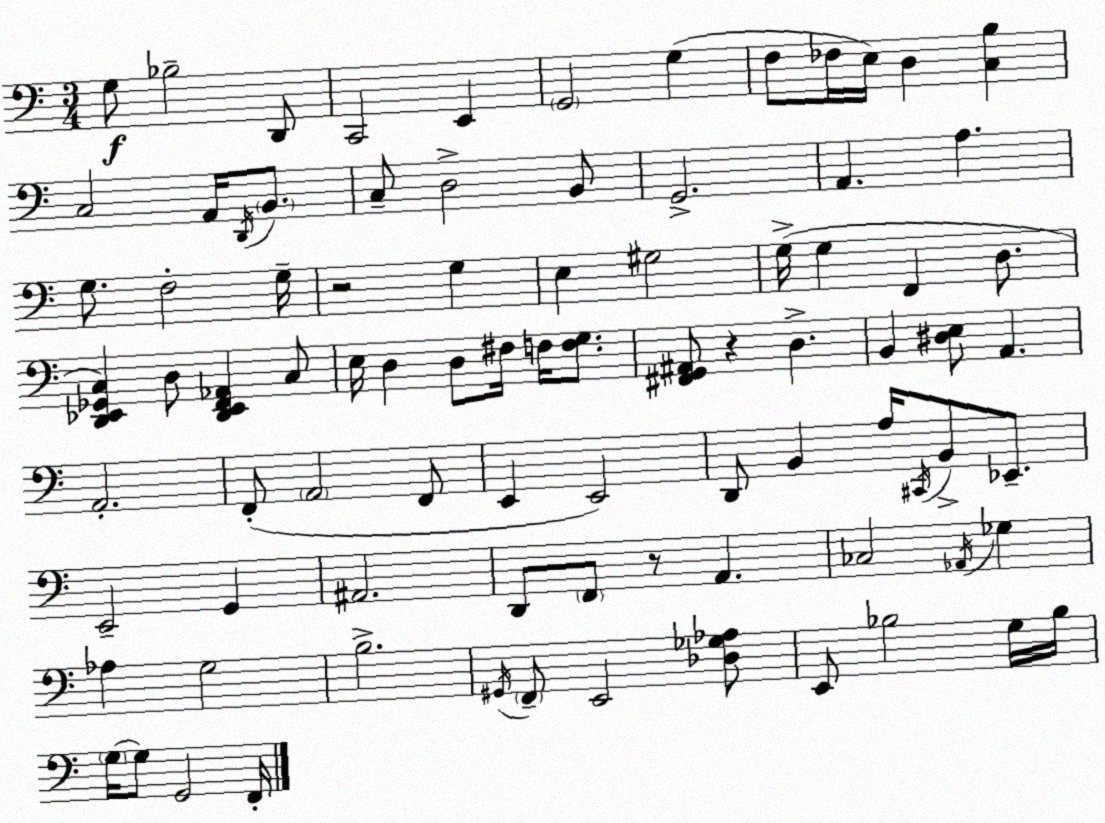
X:1
T:
M:3/4
L:1/8
K:C clef=bass
!f!G, !tenuto!_B,4 D,, | C,,4 E,,2 | G,,4 (G,2 | F, _F,/2 E,/2) D,2 [C,B,]2 |
C,4 A,,/2 {/D,,/2} B,,3/2 | !tenuto!C, !accent!D,4 B,, | !accent!G,,6 | A,,3 A,3 |
G,3/2 .F,4 !tenuto!G,/2 | z4 G,2 | E,2 ^G,4 | (!accent!G,/2 G,2 F,,2 D,3/2 |
[D,,_E,,_G,,C,]2) D, [D,,_E,,F,,_A,,]2 C, | E,/2 D,2 D, ^F,/2 =F,/2 [=F,G,]3/2 | [^F,,G,,^A,,] z2 !accent!D,3 | B,,2 [^D,E,] A,,3 |
.A,,6 | (.F,, A,,4 F,, | E,,2 E,,4) | D,, B,,2 A,/2 {/^C,,/2} !accent!B,, !tenuto!_E,,3/2 |
!tenuto!E,,4 G,,2 | ^A,,6 | D,, F,, z A,,3 | _C,4 {/_A,,/2} _G,2 |
_A,2 G,4 | !accent!B,6 | {/^G,,/2} !tenuto!F,, E,,4 [_D,_G,_A,] | E,, _B,4 G,/2 _B,/2 |
G,/2- G, G,,4 .F,,/2 |]